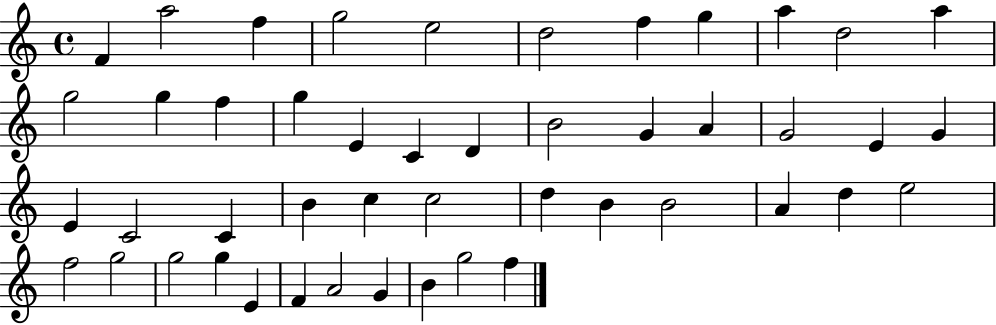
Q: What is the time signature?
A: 4/4